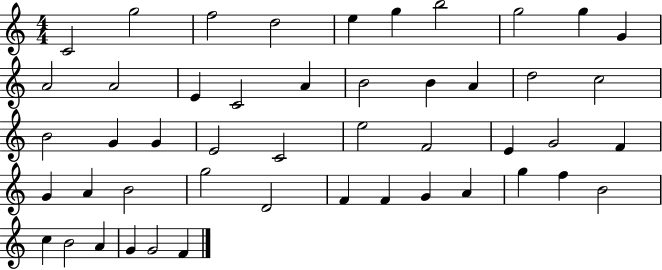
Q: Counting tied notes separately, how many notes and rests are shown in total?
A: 48